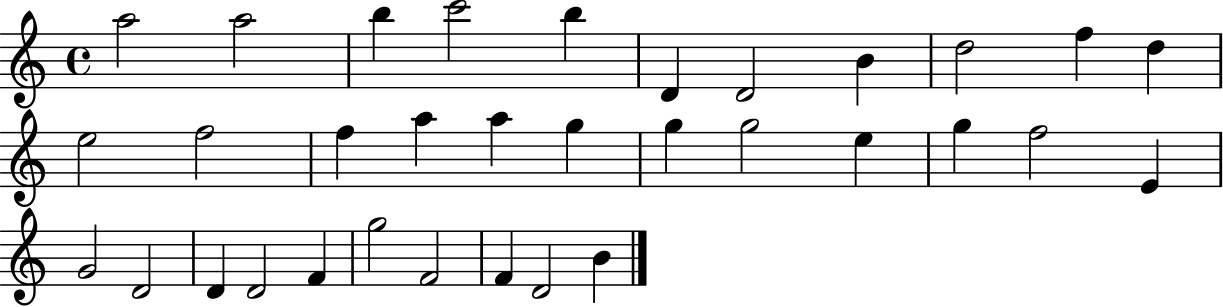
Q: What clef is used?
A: treble